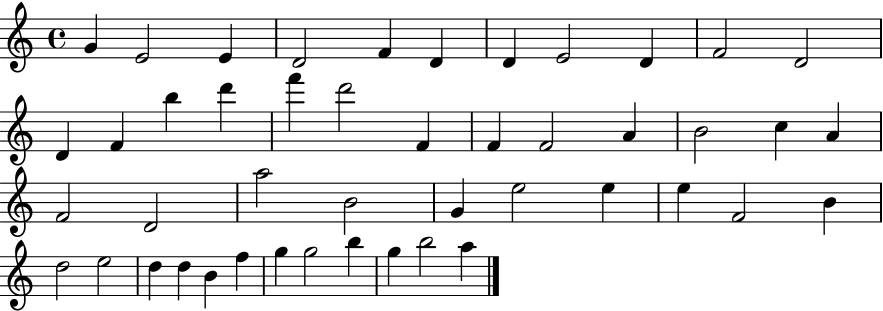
{
  \clef treble
  \time 4/4
  \defaultTimeSignature
  \key c \major
  g'4 e'2 e'4 | d'2 f'4 d'4 | d'4 e'2 d'4 | f'2 d'2 | \break d'4 f'4 b''4 d'''4 | f'''4 d'''2 f'4 | f'4 f'2 a'4 | b'2 c''4 a'4 | \break f'2 d'2 | a''2 b'2 | g'4 e''2 e''4 | e''4 f'2 b'4 | \break d''2 e''2 | d''4 d''4 b'4 f''4 | g''4 g''2 b''4 | g''4 b''2 a''4 | \break \bar "|."
}